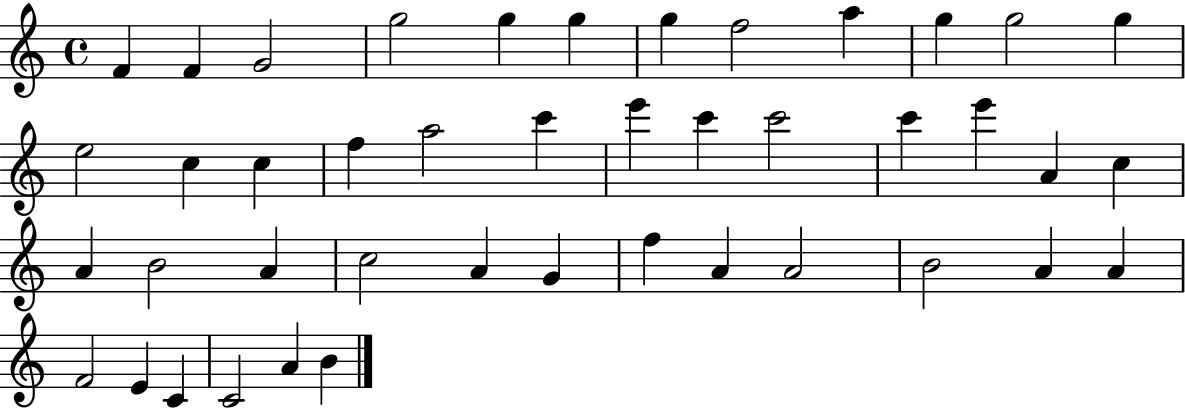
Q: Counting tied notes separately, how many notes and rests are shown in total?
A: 43